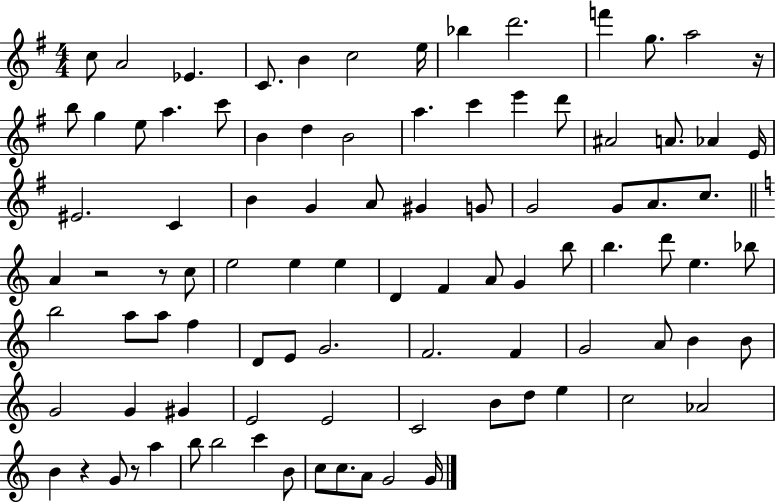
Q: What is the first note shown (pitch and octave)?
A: C5